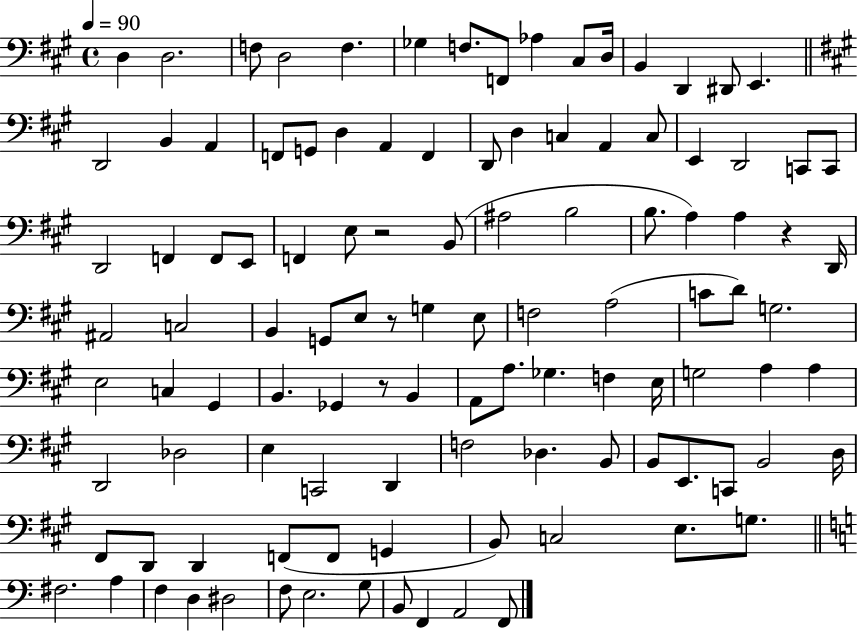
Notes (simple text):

D3/q D3/h. F3/e D3/h F3/q. Gb3/q F3/e. F2/e Ab3/q C#3/e D3/s B2/q D2/q D#2/e E2/q. D2/h B2/q A2/q F2/e G2/e D3/q A2/q F2/q D2/e D3/q C3/q A2/q C3/e E2/q D2/h C2/e C2/e D2/h F2/q F2/e E2/e F2/q E3/e R/h B2/e A#3/h B3/h B3/e. A3/q A3/q R/q D2/s A#2/h C3/h B2/q G2/e E3/e R/e G3/q E3/e F3/h A3/h C4/e D4/e G3/h. E3/h C3/q G#2/q B2/q. Gb2/q R/e B2/q A2/e A3/e. Gb3/q. F3/q E3/s G3/h A3/q A3/q D2/h Db3/h E3/q C2/h D2/q F3/h Db3/q. B2/e B2/e E2/e. C2/e B2/h D3/s F#2/e D2/e D2/q F2/e F2/e G2/q B2/e C3/h E3/e. G3/e. F#3/h. A3/q F3/q D3/q D#3/h F3/e E3/h. G3/e B2/e F2/q A2/h F2/e